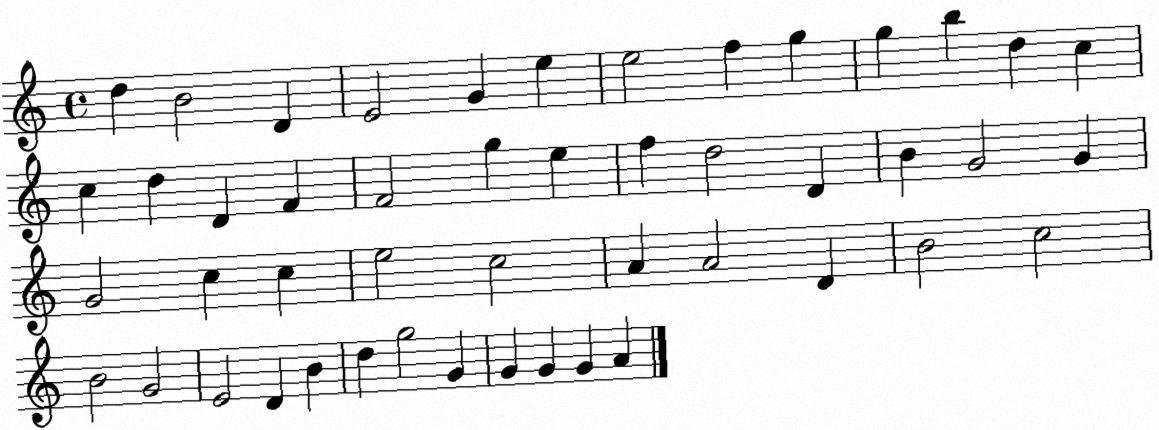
X:1
T:
M:C
L:1/8
K:C
d2 B4 D2 | E4 G2 e2 | e4 f2 g2 | g2 b2 d2 c2 |
c2 d2 D2 F2 | F4 g2 e2 | f2 d4 D2 | B2 G4 G2 |
G4 c2 c2 | e4 c4 | A2 A4 D2 | B4 c4 |
B4 G4 | E4 D2 B2 | d2 g4 G2 | G2 G2 G2 A2 |]